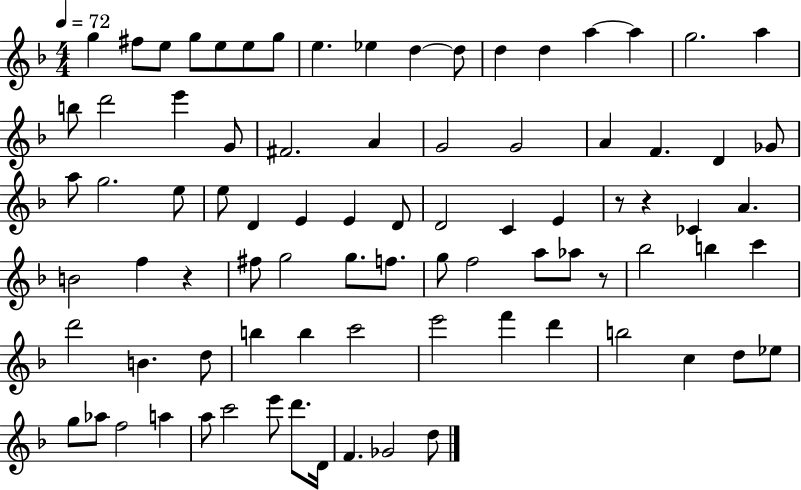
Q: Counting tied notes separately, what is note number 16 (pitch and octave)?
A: G5